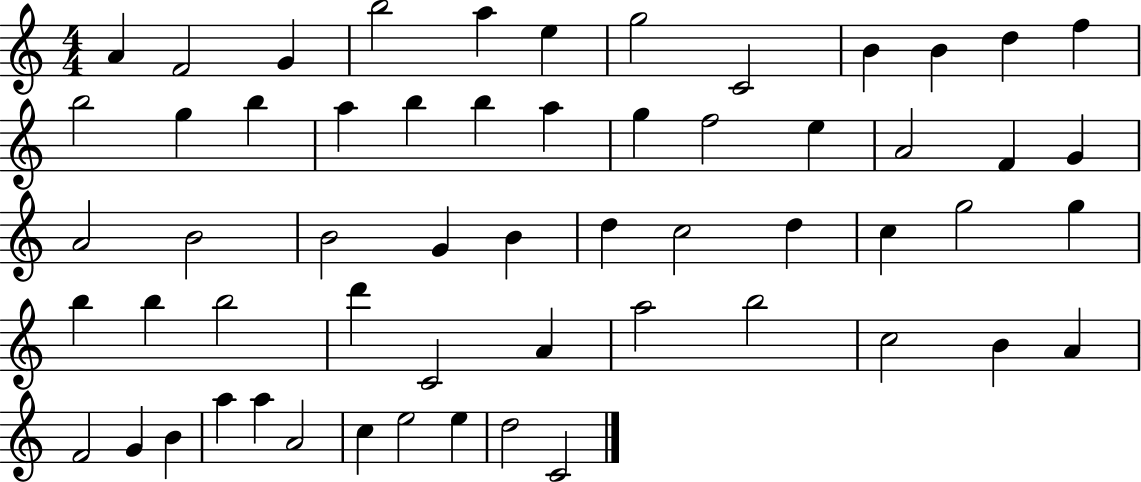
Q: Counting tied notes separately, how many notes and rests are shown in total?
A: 58